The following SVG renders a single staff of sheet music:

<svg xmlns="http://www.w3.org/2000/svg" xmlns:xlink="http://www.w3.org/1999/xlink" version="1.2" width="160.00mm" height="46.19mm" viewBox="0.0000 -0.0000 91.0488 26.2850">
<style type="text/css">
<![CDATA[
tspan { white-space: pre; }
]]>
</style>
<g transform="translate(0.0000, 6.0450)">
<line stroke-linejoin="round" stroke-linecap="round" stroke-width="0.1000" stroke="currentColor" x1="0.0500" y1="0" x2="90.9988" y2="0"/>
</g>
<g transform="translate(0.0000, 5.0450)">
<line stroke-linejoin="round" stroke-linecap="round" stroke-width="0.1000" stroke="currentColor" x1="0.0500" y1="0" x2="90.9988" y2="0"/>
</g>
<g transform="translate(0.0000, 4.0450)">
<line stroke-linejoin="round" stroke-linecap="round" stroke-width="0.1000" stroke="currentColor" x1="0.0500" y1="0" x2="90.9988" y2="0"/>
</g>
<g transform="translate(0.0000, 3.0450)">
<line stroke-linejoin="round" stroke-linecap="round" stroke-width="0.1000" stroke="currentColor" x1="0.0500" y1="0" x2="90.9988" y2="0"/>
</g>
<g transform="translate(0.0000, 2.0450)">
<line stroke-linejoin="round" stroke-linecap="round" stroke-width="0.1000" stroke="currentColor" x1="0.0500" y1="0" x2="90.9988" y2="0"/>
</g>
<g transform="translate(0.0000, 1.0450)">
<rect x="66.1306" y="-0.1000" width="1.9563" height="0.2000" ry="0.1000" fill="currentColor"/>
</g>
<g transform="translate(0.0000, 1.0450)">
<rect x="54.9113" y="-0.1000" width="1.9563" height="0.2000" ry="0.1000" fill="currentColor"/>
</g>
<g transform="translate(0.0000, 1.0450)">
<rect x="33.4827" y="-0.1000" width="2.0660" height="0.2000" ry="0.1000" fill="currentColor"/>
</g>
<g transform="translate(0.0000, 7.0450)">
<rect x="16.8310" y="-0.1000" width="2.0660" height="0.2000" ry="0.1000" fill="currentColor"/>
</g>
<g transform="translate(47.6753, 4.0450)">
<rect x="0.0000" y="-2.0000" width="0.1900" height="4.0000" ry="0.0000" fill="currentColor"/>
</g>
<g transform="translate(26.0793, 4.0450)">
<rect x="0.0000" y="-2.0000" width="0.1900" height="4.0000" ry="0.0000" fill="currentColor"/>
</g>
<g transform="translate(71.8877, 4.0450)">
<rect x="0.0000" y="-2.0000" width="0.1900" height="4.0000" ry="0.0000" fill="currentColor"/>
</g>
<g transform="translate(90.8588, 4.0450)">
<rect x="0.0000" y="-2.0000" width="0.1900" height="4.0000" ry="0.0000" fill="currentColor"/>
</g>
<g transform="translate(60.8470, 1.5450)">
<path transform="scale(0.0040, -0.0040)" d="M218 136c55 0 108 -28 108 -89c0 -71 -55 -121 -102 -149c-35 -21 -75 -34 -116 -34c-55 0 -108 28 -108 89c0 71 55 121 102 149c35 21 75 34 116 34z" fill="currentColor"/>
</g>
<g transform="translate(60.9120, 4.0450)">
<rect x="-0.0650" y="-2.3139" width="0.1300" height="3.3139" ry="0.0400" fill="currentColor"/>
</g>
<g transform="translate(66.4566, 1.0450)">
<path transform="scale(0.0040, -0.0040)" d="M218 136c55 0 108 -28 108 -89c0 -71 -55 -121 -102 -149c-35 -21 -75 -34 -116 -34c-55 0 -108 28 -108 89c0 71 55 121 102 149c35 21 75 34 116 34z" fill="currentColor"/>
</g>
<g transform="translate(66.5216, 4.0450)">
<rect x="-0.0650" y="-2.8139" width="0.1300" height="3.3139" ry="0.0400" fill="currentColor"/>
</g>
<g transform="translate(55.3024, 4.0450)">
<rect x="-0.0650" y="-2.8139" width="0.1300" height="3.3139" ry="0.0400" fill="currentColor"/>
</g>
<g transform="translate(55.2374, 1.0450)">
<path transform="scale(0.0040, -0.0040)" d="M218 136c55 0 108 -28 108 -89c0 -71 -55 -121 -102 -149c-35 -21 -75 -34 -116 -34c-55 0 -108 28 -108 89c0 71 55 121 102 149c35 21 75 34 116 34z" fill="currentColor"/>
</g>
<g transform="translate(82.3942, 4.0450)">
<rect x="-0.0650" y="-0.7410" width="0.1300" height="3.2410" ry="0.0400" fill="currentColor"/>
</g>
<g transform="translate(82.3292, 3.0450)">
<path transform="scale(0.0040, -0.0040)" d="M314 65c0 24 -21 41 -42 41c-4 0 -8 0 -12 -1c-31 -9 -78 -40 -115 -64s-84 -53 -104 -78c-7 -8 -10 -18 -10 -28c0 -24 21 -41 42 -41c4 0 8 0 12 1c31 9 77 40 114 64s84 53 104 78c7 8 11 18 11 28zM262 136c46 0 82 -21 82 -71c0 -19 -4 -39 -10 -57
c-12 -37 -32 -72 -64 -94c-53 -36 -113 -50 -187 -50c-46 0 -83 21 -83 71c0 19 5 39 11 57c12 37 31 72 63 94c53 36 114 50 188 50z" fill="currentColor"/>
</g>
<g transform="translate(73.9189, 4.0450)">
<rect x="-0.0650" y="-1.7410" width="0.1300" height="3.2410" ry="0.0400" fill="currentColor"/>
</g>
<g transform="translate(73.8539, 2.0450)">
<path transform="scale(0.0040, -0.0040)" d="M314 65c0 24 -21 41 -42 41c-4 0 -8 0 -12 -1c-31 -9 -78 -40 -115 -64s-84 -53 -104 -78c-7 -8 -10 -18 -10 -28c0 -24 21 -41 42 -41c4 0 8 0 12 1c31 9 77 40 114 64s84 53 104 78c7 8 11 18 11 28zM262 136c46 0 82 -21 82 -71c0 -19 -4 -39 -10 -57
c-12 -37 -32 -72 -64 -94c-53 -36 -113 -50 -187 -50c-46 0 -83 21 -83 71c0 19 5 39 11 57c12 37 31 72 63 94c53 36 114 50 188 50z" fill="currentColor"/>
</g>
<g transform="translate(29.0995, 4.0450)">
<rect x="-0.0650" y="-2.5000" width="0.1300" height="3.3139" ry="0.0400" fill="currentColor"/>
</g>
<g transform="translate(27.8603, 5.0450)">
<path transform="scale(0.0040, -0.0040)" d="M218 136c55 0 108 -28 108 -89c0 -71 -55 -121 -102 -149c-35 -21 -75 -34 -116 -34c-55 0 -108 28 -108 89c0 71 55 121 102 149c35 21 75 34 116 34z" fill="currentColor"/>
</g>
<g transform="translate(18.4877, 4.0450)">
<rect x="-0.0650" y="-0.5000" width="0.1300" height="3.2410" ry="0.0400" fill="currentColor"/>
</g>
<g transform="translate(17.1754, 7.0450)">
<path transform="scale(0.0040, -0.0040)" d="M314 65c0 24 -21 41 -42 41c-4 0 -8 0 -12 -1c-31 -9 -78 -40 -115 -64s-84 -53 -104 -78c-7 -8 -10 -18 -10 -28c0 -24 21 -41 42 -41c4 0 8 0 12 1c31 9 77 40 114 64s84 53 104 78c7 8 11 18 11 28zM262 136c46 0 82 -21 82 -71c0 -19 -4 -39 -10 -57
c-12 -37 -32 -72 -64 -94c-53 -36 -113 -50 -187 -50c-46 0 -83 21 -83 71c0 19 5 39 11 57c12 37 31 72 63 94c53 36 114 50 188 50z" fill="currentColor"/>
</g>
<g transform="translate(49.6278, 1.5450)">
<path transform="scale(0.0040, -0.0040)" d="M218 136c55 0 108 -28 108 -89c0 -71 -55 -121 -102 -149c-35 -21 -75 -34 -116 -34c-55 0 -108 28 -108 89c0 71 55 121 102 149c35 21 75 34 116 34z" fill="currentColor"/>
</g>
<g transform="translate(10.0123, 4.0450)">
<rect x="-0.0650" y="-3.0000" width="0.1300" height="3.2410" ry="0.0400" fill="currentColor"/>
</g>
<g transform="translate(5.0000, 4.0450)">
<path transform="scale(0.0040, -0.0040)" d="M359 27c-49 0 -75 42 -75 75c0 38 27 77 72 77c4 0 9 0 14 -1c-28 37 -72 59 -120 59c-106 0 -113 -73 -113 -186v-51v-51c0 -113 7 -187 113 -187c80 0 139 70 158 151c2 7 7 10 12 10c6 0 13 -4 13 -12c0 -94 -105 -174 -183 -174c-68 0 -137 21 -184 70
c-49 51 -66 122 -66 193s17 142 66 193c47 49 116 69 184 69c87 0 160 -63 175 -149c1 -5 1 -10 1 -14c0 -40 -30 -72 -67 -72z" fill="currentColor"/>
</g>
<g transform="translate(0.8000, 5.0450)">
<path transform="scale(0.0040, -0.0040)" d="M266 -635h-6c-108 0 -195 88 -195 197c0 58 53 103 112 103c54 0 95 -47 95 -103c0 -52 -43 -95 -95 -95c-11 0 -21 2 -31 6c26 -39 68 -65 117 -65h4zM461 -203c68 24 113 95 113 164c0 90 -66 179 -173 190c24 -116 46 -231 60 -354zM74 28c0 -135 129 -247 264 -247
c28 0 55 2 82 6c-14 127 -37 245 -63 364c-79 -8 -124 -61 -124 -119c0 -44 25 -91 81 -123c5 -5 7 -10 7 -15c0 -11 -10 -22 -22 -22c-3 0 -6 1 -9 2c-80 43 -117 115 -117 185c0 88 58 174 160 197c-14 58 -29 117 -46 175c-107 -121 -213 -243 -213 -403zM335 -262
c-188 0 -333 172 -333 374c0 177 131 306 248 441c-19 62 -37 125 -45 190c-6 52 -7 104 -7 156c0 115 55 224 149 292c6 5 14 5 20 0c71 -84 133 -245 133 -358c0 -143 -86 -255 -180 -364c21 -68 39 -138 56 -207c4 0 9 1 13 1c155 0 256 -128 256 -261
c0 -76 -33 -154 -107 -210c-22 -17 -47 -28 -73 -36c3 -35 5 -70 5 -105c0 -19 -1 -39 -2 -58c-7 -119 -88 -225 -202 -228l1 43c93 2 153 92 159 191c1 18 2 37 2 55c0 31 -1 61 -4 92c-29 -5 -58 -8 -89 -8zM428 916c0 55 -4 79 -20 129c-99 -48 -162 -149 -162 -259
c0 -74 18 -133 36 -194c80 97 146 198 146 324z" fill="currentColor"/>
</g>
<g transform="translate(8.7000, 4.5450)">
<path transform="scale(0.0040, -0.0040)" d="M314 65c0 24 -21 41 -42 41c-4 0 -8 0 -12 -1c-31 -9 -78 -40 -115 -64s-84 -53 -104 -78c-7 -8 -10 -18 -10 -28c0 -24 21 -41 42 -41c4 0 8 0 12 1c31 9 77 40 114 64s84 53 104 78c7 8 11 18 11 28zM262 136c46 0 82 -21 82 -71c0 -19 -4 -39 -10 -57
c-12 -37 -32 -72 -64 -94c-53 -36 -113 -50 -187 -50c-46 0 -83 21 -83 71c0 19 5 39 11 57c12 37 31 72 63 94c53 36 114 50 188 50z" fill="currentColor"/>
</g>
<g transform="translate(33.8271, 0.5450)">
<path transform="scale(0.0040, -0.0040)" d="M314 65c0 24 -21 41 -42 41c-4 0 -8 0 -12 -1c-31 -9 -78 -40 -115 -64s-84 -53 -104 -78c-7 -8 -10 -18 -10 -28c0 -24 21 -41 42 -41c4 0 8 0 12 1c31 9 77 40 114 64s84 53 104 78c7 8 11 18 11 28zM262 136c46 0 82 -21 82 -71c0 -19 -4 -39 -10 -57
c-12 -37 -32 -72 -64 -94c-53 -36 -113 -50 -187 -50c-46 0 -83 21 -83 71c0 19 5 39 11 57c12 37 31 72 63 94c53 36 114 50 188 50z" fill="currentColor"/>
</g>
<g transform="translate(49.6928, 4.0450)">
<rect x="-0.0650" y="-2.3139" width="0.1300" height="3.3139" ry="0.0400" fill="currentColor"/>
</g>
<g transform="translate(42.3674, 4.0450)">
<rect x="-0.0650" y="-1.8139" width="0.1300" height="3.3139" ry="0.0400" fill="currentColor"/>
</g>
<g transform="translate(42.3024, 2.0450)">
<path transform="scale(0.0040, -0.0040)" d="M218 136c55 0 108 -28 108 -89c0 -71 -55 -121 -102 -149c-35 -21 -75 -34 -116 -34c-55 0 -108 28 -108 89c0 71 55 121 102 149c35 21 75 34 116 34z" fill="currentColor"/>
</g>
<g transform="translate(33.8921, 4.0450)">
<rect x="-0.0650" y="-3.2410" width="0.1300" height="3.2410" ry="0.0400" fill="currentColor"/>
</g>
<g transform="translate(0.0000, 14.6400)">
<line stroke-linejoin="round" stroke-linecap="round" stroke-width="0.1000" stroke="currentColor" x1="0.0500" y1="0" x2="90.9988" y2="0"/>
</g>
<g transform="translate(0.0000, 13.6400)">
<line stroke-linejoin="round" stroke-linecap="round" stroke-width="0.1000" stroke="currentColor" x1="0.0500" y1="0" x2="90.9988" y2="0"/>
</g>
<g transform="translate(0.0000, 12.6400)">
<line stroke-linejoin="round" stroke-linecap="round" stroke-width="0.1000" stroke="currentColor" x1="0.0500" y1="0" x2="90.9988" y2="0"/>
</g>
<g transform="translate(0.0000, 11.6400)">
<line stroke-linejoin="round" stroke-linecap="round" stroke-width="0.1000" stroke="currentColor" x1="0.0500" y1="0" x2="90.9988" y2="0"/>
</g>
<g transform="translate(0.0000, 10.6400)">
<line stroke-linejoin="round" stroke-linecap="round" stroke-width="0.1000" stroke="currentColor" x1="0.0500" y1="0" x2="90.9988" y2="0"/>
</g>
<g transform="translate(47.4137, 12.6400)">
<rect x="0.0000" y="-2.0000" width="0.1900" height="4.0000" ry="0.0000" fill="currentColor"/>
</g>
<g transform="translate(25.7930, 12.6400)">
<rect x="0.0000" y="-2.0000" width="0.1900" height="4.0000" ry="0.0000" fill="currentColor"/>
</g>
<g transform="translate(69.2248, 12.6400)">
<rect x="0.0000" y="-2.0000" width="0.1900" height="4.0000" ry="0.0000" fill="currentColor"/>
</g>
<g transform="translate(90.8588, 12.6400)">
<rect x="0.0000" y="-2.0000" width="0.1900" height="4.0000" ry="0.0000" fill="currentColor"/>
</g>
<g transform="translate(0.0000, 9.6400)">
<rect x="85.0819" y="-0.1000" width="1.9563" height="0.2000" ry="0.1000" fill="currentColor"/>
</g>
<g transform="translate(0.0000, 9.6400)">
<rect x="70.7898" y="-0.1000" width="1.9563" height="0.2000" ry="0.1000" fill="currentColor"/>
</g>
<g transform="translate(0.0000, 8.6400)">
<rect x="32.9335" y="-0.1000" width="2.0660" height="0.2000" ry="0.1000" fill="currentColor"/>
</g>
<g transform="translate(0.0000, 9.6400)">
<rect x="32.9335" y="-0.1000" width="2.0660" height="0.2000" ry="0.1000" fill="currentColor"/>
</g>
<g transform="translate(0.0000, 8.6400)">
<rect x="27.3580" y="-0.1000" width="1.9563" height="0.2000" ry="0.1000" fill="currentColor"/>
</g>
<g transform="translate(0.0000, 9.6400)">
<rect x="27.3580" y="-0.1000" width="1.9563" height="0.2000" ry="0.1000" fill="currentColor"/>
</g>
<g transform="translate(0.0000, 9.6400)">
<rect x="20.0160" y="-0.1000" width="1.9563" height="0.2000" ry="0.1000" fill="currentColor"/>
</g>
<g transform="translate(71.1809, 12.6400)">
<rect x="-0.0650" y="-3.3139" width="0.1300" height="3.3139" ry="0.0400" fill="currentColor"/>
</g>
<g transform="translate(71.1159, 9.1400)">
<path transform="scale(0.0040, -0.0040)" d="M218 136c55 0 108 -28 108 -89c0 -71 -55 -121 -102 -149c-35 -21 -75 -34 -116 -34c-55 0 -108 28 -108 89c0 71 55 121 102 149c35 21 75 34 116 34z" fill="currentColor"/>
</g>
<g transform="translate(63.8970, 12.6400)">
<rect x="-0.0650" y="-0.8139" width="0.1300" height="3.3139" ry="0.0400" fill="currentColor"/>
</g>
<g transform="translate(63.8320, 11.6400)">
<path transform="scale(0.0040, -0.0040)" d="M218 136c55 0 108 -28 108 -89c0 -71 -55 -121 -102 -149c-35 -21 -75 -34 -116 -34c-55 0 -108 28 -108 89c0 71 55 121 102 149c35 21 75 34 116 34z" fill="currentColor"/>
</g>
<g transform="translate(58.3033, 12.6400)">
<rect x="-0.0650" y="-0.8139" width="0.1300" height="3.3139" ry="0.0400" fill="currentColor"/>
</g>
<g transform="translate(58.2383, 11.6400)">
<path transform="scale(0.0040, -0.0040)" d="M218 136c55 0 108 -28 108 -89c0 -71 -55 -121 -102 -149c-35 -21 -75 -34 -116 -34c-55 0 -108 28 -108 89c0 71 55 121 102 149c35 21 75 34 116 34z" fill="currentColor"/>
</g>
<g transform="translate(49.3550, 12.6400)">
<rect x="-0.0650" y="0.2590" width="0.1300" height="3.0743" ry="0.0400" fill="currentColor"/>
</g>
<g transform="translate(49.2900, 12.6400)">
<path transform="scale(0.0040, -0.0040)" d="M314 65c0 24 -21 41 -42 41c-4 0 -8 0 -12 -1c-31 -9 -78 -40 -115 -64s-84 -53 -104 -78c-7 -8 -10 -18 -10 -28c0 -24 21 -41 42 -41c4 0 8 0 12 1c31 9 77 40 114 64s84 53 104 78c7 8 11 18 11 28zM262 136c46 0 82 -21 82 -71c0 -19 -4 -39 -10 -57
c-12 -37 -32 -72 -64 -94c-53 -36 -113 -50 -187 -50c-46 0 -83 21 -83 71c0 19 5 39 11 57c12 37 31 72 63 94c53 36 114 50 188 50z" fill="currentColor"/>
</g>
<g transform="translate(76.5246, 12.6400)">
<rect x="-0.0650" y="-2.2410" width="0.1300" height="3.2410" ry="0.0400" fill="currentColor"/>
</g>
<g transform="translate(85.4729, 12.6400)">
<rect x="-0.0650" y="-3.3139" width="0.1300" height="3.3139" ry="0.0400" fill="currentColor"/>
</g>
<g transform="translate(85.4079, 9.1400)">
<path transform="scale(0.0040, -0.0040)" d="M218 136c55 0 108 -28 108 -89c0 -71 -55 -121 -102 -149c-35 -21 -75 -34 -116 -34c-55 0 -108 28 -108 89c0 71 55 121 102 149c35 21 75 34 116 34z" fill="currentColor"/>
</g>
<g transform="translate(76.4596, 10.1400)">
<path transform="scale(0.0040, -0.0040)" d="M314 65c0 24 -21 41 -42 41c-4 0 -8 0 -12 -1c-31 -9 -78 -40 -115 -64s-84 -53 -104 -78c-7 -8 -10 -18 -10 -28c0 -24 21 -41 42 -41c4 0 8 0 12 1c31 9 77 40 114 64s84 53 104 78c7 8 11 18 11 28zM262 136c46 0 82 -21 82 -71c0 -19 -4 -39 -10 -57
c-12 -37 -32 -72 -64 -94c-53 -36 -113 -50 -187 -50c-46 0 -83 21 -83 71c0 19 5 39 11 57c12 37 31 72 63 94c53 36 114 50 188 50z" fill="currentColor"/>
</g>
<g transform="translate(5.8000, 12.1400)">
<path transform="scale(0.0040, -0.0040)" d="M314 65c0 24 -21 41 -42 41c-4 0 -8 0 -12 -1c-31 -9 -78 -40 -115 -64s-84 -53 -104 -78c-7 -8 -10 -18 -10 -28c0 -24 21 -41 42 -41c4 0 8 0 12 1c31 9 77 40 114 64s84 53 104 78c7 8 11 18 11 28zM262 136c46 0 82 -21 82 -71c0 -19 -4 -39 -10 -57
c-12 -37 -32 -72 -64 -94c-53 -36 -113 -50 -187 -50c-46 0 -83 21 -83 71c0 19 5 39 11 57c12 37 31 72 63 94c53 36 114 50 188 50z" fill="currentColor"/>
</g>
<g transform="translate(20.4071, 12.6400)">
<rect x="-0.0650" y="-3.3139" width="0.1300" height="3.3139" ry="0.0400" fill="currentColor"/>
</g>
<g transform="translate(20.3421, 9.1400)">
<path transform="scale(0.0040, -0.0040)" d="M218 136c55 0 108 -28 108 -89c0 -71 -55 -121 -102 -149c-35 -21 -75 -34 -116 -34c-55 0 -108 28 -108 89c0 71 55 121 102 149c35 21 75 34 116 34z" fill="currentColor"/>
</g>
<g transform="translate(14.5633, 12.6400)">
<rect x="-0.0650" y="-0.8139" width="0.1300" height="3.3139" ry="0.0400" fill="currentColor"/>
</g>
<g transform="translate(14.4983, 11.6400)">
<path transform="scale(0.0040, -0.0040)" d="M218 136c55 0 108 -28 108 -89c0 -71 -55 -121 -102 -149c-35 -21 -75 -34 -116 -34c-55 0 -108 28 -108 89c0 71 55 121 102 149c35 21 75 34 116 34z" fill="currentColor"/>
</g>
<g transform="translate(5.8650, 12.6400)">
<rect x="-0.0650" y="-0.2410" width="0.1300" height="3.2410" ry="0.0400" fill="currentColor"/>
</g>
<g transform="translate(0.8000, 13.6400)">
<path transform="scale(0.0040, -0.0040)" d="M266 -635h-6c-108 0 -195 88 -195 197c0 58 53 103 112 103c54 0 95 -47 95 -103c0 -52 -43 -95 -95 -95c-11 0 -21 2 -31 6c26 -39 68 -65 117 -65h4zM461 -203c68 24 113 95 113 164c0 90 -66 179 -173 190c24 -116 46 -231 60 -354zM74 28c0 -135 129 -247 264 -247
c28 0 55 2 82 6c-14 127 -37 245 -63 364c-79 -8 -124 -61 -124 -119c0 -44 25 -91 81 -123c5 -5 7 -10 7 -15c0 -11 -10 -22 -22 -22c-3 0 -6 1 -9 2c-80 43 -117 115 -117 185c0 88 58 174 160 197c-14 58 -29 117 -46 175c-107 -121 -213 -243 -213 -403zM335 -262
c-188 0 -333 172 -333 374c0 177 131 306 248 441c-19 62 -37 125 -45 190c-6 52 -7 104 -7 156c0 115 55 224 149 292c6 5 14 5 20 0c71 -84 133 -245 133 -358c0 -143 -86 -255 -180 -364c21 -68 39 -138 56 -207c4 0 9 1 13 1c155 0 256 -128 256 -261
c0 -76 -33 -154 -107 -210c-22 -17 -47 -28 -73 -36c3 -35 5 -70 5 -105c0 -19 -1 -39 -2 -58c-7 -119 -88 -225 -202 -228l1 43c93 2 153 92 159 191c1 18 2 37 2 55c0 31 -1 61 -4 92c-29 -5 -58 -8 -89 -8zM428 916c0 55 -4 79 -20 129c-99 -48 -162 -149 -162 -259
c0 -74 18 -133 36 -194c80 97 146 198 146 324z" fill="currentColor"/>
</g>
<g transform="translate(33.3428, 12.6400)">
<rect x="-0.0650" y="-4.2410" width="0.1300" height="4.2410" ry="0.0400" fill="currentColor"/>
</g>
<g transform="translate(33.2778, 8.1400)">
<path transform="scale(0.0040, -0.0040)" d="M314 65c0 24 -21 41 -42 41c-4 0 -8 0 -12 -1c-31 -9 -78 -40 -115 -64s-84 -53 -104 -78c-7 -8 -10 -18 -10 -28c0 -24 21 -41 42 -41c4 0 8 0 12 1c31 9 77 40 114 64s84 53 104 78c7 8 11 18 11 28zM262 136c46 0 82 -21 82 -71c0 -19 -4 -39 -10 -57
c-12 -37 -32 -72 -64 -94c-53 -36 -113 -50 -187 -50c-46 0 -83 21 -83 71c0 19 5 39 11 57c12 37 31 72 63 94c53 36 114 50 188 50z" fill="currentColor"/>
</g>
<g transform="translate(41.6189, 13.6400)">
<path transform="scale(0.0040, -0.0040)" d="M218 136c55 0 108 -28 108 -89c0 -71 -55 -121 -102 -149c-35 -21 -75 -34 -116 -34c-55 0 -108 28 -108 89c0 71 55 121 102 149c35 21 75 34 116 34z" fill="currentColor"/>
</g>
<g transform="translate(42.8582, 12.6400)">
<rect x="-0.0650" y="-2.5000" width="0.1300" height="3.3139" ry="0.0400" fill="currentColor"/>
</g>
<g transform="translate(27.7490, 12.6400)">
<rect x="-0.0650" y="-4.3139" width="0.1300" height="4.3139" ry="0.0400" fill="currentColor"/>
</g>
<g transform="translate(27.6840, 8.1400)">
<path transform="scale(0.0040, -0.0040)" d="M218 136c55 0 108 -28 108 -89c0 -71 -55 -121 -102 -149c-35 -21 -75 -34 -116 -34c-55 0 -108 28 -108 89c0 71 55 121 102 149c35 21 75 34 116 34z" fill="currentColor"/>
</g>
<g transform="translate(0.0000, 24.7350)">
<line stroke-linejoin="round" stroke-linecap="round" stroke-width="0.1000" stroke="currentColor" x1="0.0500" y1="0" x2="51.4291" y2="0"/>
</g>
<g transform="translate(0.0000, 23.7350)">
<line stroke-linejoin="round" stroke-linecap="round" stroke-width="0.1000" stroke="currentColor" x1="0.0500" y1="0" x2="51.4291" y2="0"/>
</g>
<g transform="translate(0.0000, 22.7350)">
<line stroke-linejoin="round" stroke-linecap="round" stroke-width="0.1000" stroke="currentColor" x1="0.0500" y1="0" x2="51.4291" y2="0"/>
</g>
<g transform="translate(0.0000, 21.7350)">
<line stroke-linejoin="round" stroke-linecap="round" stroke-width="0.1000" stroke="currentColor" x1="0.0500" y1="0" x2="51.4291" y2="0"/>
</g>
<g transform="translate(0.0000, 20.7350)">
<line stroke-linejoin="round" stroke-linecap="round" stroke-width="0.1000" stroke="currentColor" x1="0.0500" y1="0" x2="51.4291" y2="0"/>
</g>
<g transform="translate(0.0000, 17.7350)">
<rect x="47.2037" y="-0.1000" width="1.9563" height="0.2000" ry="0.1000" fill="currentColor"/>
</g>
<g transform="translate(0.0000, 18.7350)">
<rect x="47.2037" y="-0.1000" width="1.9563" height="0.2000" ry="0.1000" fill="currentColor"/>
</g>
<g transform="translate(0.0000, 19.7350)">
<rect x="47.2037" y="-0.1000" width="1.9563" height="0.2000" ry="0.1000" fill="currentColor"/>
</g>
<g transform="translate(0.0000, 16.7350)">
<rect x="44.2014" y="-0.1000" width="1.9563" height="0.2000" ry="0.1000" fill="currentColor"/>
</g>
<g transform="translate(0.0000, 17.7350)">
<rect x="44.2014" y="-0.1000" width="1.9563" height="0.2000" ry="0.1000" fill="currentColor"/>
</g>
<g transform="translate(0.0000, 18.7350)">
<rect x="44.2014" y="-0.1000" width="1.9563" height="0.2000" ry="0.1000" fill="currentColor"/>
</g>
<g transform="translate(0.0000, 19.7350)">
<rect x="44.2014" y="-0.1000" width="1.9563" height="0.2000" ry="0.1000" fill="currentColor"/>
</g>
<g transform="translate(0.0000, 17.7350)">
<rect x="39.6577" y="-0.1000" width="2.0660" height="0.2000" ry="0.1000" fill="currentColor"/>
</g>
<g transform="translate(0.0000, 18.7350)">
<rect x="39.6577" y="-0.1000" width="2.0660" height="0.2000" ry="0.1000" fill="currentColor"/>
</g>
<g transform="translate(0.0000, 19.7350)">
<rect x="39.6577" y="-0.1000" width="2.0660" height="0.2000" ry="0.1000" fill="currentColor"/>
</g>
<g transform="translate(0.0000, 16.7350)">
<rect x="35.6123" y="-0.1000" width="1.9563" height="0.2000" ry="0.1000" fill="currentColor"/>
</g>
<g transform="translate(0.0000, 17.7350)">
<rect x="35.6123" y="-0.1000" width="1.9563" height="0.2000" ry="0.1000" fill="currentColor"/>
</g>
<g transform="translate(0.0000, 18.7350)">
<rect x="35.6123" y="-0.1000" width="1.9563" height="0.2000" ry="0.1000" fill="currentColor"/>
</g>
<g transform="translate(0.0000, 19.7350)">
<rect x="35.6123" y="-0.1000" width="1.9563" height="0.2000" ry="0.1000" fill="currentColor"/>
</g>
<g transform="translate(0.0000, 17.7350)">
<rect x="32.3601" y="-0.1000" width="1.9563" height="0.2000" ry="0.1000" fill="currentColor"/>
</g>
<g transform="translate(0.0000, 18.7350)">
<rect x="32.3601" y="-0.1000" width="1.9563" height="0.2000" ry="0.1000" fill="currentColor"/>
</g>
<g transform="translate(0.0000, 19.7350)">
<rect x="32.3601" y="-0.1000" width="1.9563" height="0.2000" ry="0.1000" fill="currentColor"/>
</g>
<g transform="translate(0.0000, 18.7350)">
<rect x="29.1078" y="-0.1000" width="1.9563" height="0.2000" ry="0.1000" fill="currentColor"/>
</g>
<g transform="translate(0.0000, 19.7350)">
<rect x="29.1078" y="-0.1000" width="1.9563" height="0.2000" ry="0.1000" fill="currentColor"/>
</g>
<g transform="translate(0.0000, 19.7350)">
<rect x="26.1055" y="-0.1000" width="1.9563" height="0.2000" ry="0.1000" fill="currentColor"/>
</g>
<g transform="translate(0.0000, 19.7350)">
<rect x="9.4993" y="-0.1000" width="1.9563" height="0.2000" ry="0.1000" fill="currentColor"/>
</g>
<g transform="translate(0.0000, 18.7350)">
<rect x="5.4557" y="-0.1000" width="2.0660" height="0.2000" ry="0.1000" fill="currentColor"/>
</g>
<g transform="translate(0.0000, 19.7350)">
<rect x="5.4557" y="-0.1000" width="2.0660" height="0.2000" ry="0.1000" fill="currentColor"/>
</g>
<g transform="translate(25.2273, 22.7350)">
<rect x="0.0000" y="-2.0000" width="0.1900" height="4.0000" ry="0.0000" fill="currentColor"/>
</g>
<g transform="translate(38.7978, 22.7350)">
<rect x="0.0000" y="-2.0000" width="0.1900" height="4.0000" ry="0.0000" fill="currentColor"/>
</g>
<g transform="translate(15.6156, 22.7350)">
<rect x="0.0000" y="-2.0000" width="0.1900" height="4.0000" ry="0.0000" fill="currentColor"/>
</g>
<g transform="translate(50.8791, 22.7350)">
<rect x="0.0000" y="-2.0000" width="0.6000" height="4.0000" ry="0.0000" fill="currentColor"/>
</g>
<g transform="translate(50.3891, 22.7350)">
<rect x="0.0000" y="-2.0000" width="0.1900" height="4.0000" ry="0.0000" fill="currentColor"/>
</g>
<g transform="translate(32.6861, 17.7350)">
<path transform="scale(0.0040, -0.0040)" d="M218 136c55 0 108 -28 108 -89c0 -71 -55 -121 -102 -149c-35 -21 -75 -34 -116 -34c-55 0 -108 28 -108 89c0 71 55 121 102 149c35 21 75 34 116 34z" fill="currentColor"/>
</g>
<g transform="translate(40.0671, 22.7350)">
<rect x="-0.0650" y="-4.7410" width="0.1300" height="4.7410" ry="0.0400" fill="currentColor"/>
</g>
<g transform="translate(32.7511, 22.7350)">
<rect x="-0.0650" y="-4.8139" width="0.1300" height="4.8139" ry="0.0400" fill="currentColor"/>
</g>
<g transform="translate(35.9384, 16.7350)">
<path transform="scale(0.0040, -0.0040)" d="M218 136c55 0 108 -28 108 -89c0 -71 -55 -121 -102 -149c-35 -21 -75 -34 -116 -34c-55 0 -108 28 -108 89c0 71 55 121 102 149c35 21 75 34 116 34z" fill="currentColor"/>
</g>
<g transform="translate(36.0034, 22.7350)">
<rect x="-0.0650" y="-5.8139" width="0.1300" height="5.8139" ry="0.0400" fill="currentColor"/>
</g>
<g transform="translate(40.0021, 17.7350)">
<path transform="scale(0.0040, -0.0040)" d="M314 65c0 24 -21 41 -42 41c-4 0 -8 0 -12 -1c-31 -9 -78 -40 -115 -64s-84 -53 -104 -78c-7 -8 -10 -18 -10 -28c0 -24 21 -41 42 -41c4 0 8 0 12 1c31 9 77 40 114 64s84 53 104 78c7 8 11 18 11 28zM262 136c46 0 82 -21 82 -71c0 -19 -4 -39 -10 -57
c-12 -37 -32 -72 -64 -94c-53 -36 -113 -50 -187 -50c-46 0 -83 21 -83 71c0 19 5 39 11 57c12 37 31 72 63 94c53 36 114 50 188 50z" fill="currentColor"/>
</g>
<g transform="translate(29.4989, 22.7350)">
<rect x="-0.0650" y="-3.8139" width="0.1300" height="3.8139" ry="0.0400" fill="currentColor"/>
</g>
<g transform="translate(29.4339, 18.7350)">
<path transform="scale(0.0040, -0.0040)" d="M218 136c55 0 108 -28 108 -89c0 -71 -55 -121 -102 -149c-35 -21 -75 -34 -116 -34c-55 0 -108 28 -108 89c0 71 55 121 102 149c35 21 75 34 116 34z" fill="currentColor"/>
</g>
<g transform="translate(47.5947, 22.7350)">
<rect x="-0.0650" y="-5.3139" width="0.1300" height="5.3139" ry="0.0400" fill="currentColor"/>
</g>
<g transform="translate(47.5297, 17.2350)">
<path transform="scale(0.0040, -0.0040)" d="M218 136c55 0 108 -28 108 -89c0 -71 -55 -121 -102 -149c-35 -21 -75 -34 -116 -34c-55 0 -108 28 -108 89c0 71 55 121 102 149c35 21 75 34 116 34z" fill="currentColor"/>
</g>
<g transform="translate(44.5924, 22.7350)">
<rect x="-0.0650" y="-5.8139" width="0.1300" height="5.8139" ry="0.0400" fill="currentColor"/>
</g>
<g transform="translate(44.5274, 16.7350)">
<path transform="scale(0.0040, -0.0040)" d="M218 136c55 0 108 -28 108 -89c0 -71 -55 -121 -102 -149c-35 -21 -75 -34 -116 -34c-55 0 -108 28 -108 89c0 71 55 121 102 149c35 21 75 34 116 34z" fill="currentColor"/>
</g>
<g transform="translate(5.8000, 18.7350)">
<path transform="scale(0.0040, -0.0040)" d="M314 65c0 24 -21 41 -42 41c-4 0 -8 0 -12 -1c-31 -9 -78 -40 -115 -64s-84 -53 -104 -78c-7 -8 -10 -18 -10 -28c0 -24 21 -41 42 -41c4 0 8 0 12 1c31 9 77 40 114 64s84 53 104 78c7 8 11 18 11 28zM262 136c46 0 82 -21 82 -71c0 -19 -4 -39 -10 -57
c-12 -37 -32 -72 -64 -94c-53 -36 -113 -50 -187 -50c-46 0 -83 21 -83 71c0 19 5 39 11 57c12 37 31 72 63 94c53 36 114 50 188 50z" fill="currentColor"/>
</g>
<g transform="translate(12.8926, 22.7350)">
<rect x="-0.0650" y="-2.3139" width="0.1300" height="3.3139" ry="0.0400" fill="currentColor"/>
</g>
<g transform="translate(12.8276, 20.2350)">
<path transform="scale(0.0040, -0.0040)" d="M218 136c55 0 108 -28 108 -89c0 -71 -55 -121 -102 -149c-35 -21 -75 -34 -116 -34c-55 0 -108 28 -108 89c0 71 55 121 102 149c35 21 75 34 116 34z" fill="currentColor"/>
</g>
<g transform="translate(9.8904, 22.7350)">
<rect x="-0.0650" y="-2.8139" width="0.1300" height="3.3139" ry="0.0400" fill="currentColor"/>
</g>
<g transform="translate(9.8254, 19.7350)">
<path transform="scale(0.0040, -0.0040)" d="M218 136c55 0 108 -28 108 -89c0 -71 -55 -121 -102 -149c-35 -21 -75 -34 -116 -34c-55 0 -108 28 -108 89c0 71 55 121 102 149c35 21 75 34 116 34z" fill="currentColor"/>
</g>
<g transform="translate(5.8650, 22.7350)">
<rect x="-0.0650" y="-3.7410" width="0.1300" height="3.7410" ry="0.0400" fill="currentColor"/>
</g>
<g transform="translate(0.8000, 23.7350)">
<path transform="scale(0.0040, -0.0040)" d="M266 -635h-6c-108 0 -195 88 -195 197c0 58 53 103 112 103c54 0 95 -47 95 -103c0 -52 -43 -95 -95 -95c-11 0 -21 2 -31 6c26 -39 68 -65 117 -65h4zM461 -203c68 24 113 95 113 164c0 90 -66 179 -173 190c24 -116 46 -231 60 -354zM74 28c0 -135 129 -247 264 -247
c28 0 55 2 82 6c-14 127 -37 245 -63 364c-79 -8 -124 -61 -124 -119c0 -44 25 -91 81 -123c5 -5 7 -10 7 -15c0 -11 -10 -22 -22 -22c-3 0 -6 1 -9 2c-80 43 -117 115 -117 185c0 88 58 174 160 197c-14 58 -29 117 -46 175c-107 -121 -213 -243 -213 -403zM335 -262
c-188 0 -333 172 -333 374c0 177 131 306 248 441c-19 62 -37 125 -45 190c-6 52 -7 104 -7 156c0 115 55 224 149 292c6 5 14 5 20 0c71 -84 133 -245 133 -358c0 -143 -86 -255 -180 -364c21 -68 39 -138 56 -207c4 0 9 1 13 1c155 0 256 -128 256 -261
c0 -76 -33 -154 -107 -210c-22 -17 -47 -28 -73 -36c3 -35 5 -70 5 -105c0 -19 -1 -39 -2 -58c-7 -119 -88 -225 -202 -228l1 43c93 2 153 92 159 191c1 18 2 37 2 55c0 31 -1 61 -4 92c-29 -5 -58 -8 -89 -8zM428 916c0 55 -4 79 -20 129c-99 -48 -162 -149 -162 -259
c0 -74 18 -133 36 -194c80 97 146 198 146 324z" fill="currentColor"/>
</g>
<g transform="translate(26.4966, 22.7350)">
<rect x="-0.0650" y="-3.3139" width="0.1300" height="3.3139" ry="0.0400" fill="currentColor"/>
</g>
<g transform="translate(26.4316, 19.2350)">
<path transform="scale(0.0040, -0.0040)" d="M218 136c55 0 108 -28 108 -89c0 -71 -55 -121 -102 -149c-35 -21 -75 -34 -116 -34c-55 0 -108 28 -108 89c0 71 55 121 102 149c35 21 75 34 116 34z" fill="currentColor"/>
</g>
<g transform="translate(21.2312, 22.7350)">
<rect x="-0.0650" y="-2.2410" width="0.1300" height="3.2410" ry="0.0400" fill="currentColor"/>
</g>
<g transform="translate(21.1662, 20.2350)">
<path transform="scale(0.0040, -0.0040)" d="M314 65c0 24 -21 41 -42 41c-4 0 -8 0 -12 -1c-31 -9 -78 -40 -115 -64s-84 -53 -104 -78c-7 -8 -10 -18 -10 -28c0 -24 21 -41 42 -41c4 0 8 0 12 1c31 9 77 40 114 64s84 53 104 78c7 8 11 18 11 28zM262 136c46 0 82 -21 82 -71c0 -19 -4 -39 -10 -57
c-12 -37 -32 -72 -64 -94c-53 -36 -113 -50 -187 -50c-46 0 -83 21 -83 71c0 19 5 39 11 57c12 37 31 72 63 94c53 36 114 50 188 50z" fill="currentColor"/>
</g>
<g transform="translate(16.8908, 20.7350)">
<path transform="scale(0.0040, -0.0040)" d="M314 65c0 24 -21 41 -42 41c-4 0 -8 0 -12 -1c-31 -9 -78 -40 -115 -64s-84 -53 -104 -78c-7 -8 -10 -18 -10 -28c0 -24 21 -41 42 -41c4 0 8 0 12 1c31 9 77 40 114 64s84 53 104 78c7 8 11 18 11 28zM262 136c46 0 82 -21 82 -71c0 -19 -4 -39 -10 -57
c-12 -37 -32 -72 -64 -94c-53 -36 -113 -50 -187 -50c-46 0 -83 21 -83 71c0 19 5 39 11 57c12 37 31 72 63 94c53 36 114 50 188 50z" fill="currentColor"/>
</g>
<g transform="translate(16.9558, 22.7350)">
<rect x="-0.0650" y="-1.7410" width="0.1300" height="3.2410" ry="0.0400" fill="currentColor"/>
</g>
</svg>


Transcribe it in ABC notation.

X:1
T:
M:C
L:1/8
K:C
A4 C4 | G2 b4 f2 | g2 a2 g2 a2 | f4 d4 |
c4 d2 b2 | d'2 d'4 G2 | B4 d2 d2 | b2 g4 b2 |
c'4 a2 g2 | f4 g4 | b2 c'2 e'2 g'2 | e'4 g'2 f'2 |]